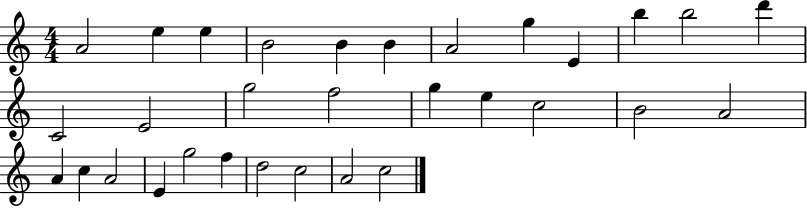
{
  \clef treble
  \numericTimeSignature
  \time 4/4
  \key c \major
  a'2 e''4 e''4 | b'2 b'4 b'4 | a'2 g''4 e'4 | b''4 b''2 d'''4 | \break c'2 e'2 | g''2 f''2 | g''4 e''4 c''2 | b'2 a'2 | \break a'4 c''4 a'2 | e'4 g''2 f''4 | d''2 c''2 | a'2 c''2 | \break \bar "|."
}